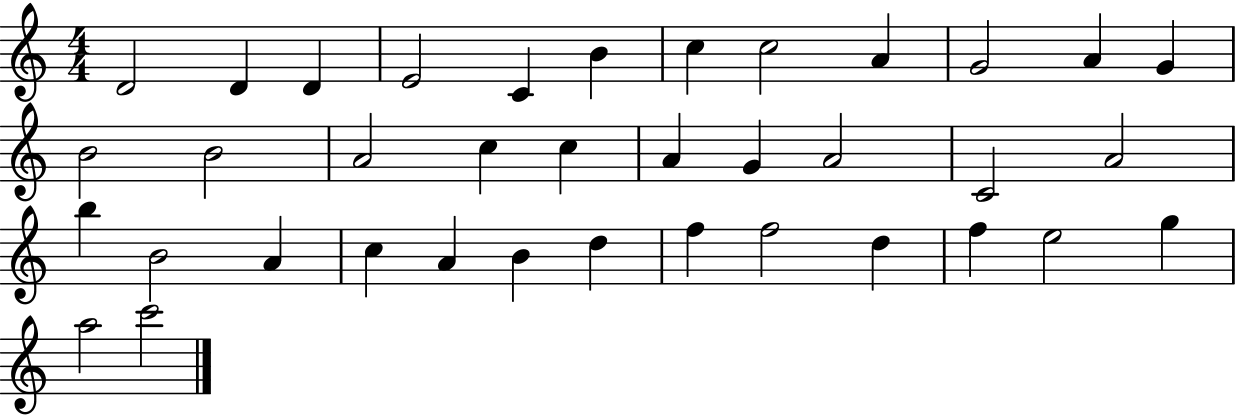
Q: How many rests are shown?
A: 0